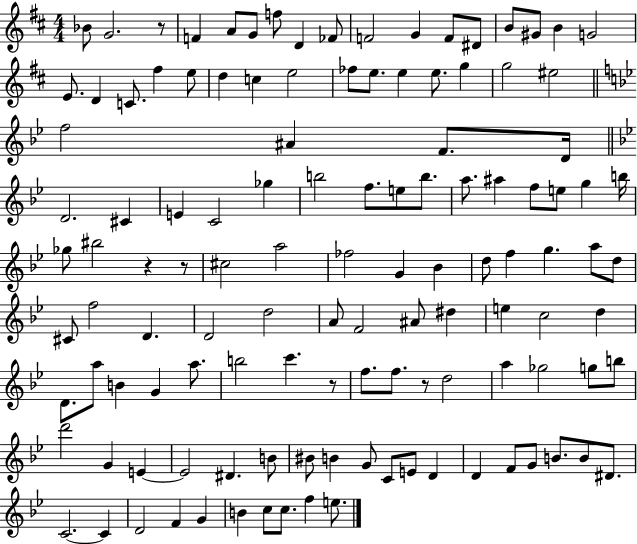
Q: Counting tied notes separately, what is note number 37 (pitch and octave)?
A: C#4